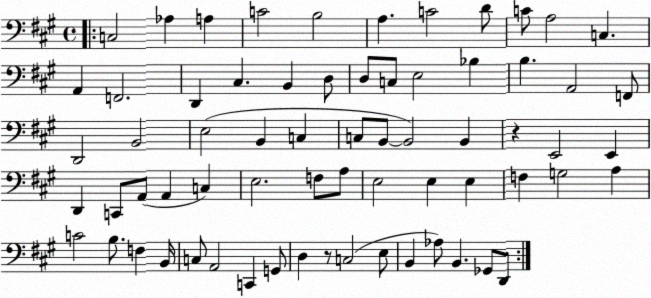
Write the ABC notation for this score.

X:1
T:
M:C
L:1/8
K:A clef=bass
|: =C,4 _A,2 =A,2 | =C4 B,4 | A,3 =C4 D | =C A,4 =C,3 |
A,,2 =F,,6 | D,,2 C,3 B,,2 D, | D, =C, E,4 _B,2 | B,3 A,,4 =F,, |
D,,4 B,,4 | (E,4 B,,2 =C,2 | =C, B,,- B,,4) B,,2 | z2 E,,4 E,,2 |
D,,2 =C,, (A,, A,,2 =C,2) | E,6 =F, A, | E,4 E,2 E,2 | =F,2 =G,4 A,2 |
=C4 B,3/2 =F,2 B,,/2 | =C, A,,4 =C,,2 =G,, | D,2 z (=C,4 E, | B,,2 _A,) B,,3 _G,, D,, :|